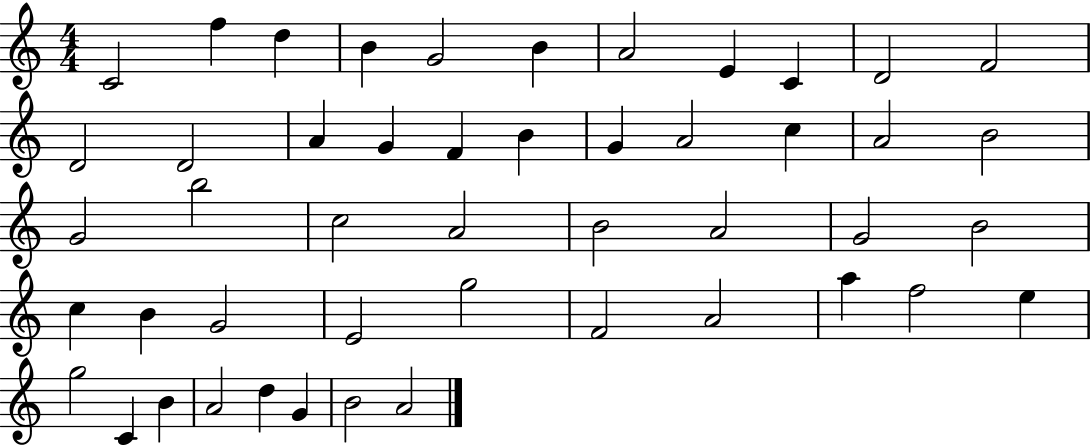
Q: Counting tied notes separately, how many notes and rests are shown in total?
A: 48